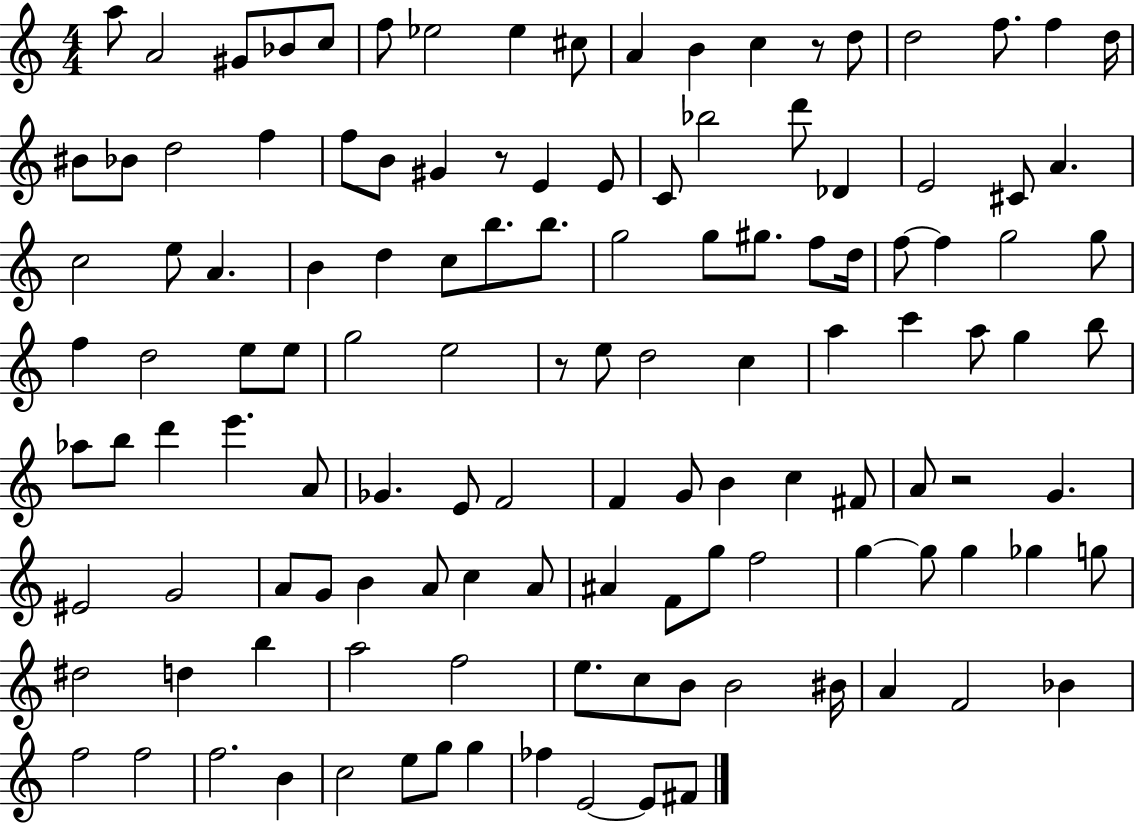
X:1
T:
M:4/4
L:1/8
K:C
a A4 ^G _B c | f _e4 _e2 ^c | A2 B2 c2 z d | d4 f3/2 f2 d/2 |
^B _B d4 f2 | f B ^G2 z E2 E | C _b4 d' _D2 | E4 ^C A3 |
c4 e A3 | B2 d2 c b3/2 b3/2 | g4 g ^g3/2 f d/2 | f- f2 g4 g |
f2 d4 e e | g4 e4 | z e d4 c2 | a2 c'2 a g2 b |
_a b d'2 e'3 =A | _G3 E F4 | F2 G B2 c2 ^F | A z4 G3 |
^E4 G4 | A G B2 A c2 A | ^A2 F g f4 | g2- g g2 _g2 =g |
^d4 =d2 b2 | a4 f4 | e3/2 c B B4 ^B/2 | A2 F4 _B2 |
f4 f4 | f6 B2 | c4 e g g2 | _f2 E4- E ^F |]